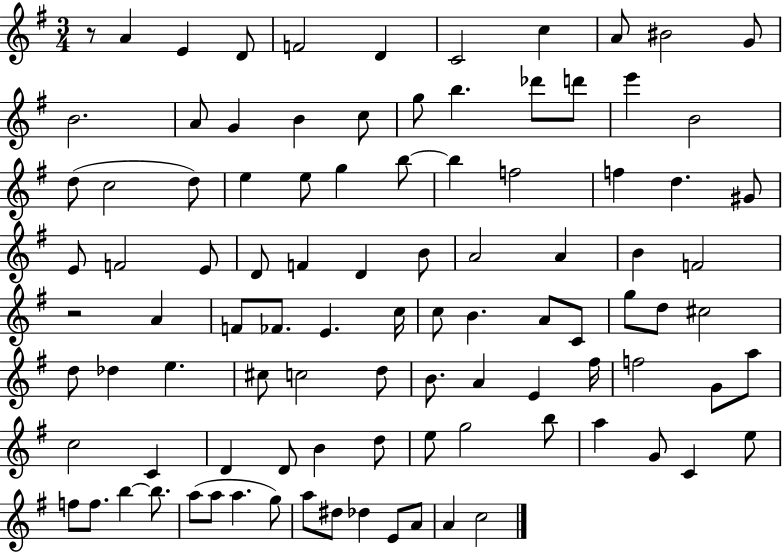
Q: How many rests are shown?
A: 2